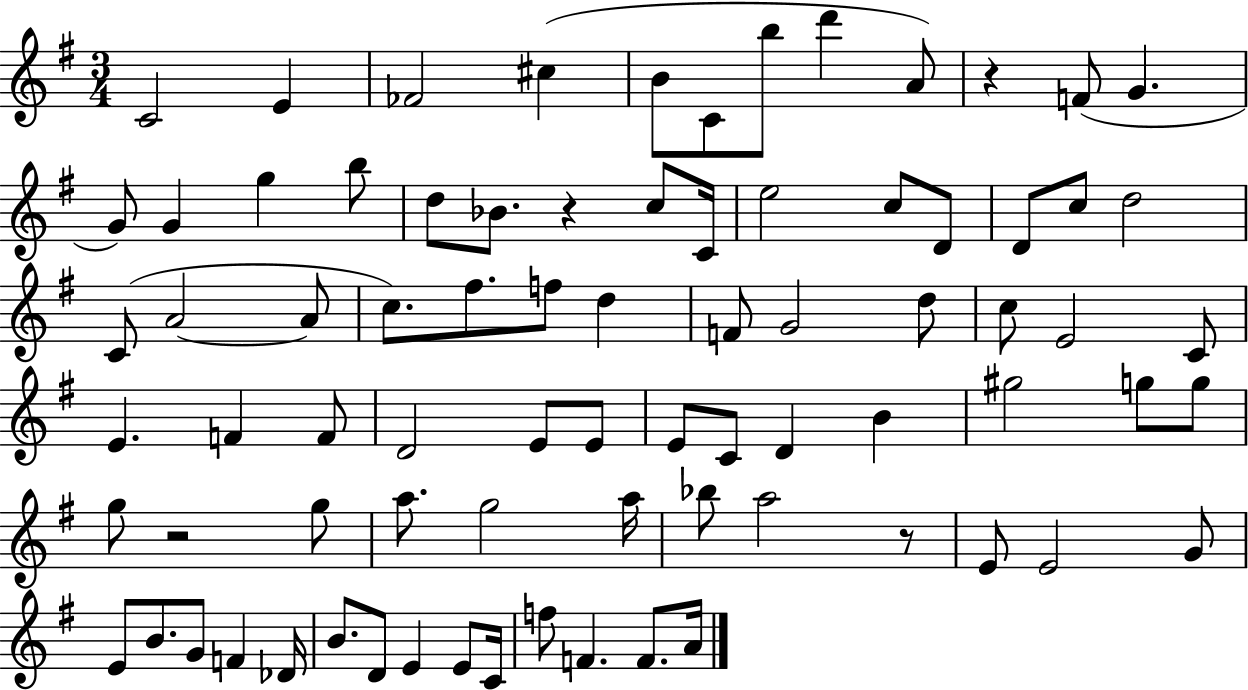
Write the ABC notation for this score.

X:1
T:
M:3/4
L:1/8
K:G
C4 E2 | _F4 (^c2 | B C b d'2 A) | z2 (=F G3 |
G) G2 g2 b | d _B3/2 z2 c C/2 | e4 c D | D c d4 |
(C A4- A | c3/2) f3/2 =f d2 | =F G4 d | c E4 C |
E3 =F2 =F | D4 E E | E C D2 B2 | ^g4 =g =g |
g z4 g | a3/2 g4 a/2 | _b a4 z | E E4 G |
E B3/2 G =F2 _D/2 | B3/2 D E2 E C/2 | =f =F3 =F3/2 A/2 |]